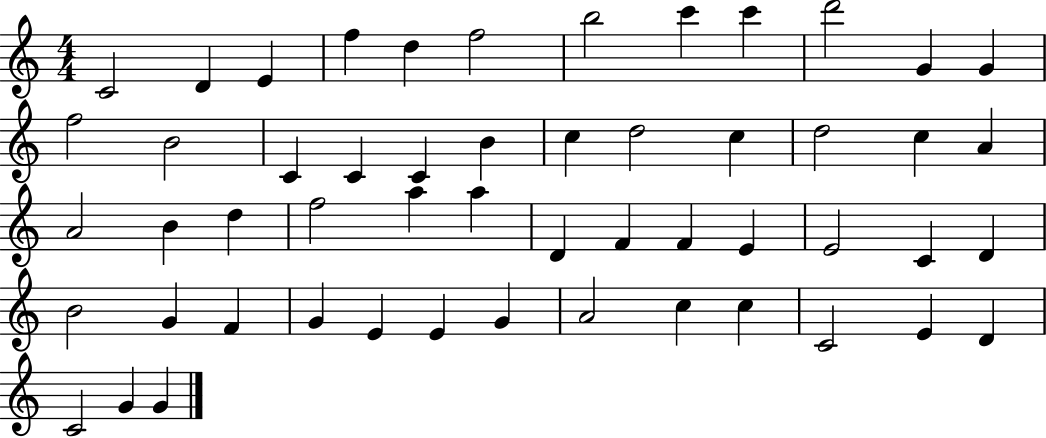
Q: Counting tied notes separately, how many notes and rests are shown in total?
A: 53